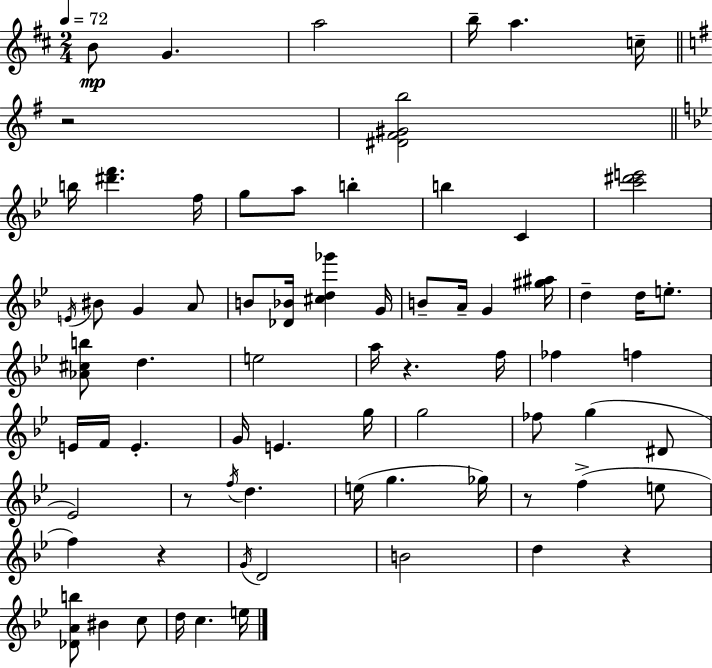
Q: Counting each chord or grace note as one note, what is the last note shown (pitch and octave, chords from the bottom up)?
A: E5